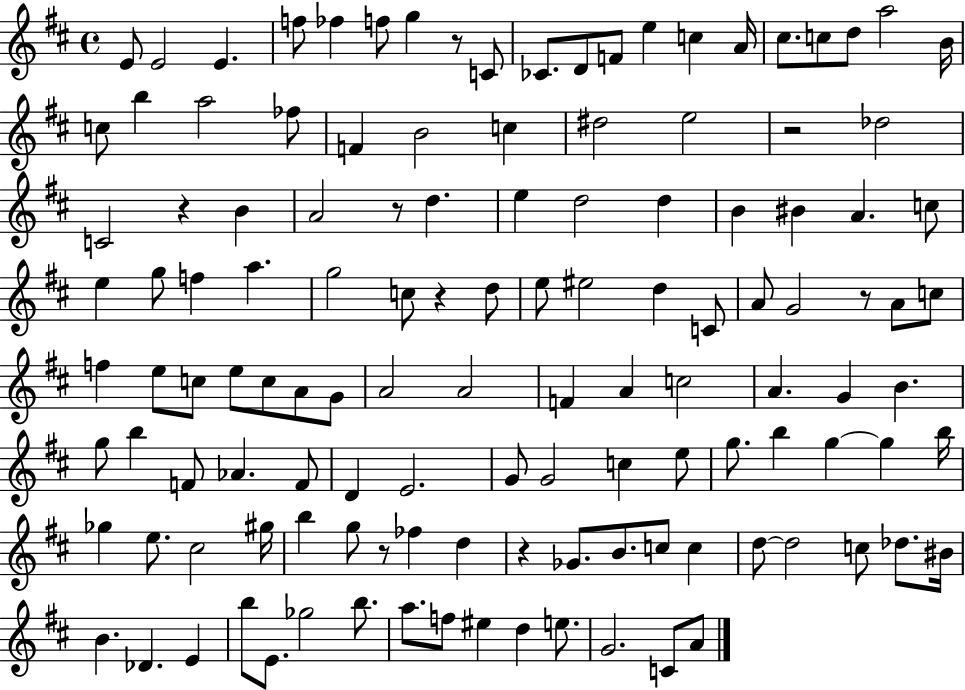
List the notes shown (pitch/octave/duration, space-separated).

E4/e E4/h E4/q. F5/e Fb5/q F5/e G5/q R/e C4/e Cb4/e. D4/e F4/e E5/q C5/q A4/s C#5/e. C5/e D5/e A5/h B4/s C5/e B5/q A5/h Fb5/e F4/q B4/h C5/q D#5/h E5/h R/h Db5/h C4/h R/q B4/q A4/h R/e D5/q. E5/q D5/h D5/q B4/q B#4/q A4/q. C5/e E5/q G5/e F5/q A5/q. G5/h C5/e R/q D5/e E5/e E#5/h D5/q C4/e A4/e G4/h R/e A4/e C5/e F5/q E5/e C5/e E5/e C5/e A4/e G4/e A4/h A4/h F4/q A4/q C5/h A4/q. G4/q B4/q. G5/e B5/q F4/e Ab4/q. F4/e D4/q E4/h. G4/e G4/h C5/q E5/e G5/e. B5/q G5/q G5/q B5/s Gb5/q E5/e. C#5/h G#5/s B5/q G5/e R/e Fb5/q D5/q R/q Gb4/e. B4/e. C5/e C5/q D5/e D5/h C5/e Db5/e. B#4/s B4/q. Db4/q. E4/q B5/e E4/e. Gb5/h B5/e. A5/e. F5/e E#5/q D5/q E5/e. G4/h. C4/e A4/e